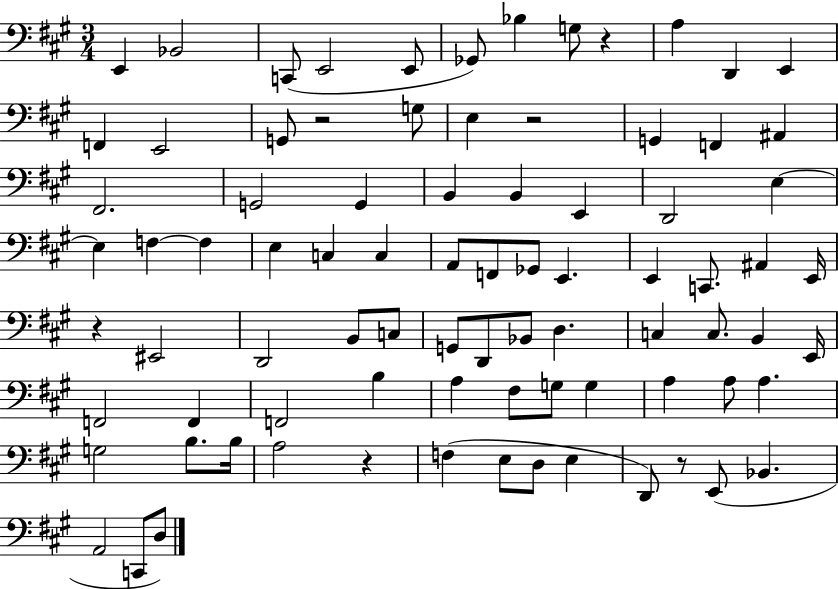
X:1
T:
M:3/4
L:1/8
K:A clef=bass
E,,2 _B,,4 | (=C,, E,,4 E,, | _G,,) _B,2 =G, z2 | A,2 D,,2 E,,2 |
=F,,2 E,,4 | =G,, z4 =G, | E,2 z4 | =G,,2 =F,,2 ^A,,2 |
F,,6 | =G,,4 =G,,2 | B,,2 B,,2 E,,2 | D,,4 E,2- |
E,2 =F,2- =F,2 | E,2 =C,2 =C,2 | A,, =F,, _G,, E,,3 | E,,2 =C,,3/2 ^A,,2 E,,/2 |
z2 ^E,,4 | D,,4 B,, =C, | =G,, D,, _B,, D,3 | =C,2 =C,3/2 B,,2 E,,/2 |
=F,,4 =F,,2 | =F,,4 B,2 | A,2 F, =G, =G,2 | A,2 A, A,3 |
=G,4 B,3/2 B,/2 | A,4 z2 | (=F,2 E, D, E,2 | D,,) z (E,, _B,,3 |
A,,4 =C,, D,) |]